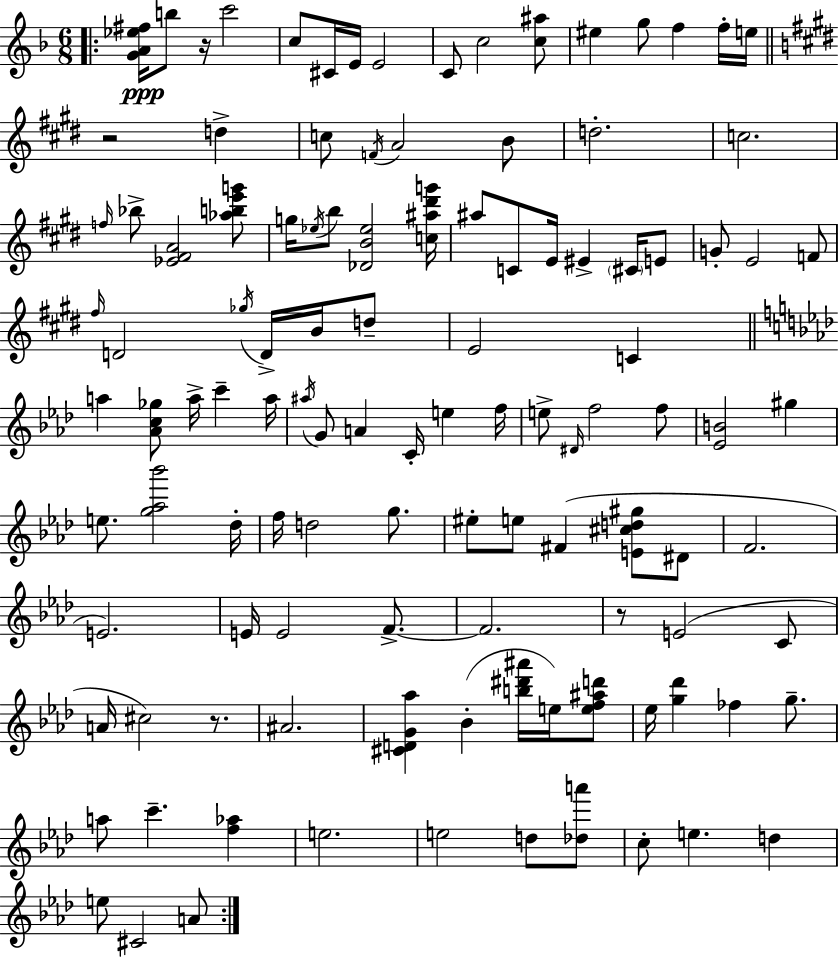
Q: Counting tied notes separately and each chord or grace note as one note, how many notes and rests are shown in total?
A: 113